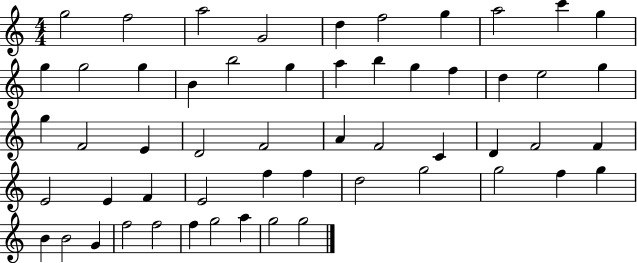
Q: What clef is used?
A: treble